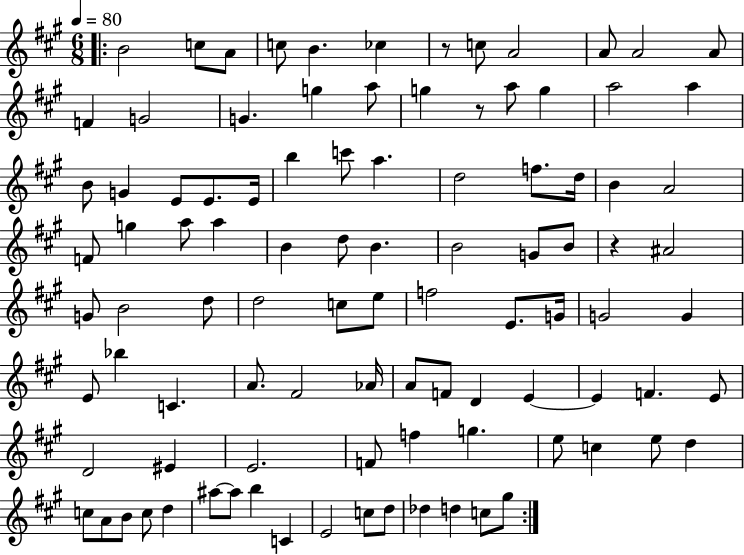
{
  \clef treble
  \numericTimeSignature
  \time 6/8
  \key a \major
  \tempo 4 = 80
  \repeat volta 2 { \bar ".|:" b'2 c''8 a'8 | c''8 b'4. ces''4 | r8 c''8 a'2 | a'8 a'2 a'8 | \break f'4 g'2 | g'4. g''4 a''8 | g''4 r8 a''8 g''4 | a''2 a''4 | \break b'8 g'4 e'8 e'8. e'16 | b''4 c'''8 a''4. | d''2 f''8. d''16 | b'4 a'2 | \break f'8 g''4 a''8 a''4 | b'4 d''8 b'4. | b'2 g'8 b'8 | r4 ais'2 | \break g'8 b'2 d''8 | d''2 c''8 e''8 | f''2 e'8. g'16 | g'2 g'4 | \break e'8 bes''4 c'4. | a'8. fis'2 aes'16 | a'8 f'8 d'4 e'4~ | e'4 f'4. e'8 | \break d'2 eis'4 | e'2. | f'8 f''4 g''4. | e''8 c''4 e''8 d''4 | \break c''8 a'8 b'8 c''8 d''4 | ais''8~ ais''8 b''4 c'4 | e'2 c''8 d''8 | des''4 d''4 c''8 gis''8 | \break }
}